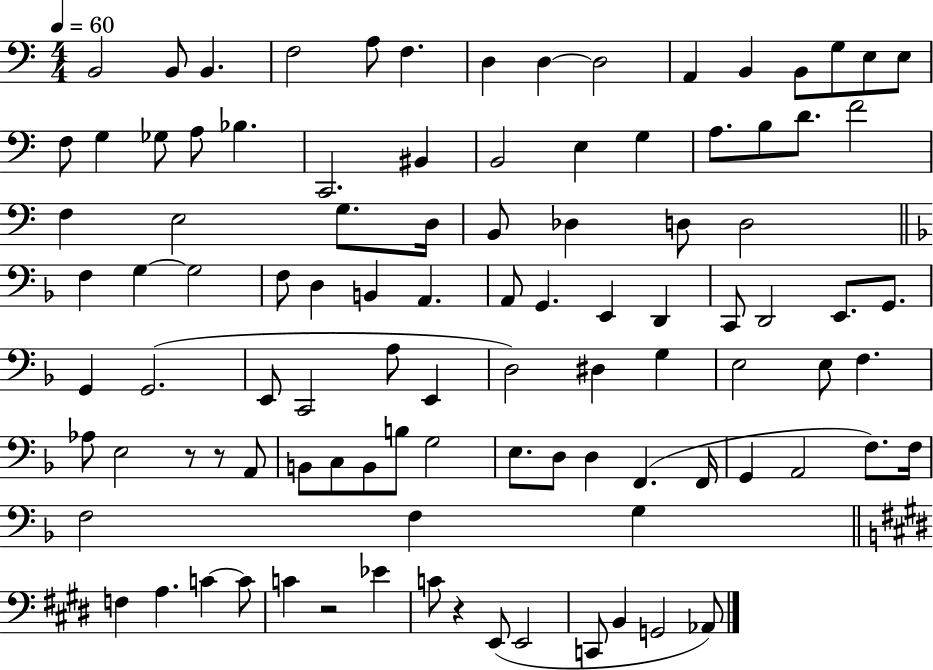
X:1
T:
M:4/4
L:1/8
Q:1/4=60
K:C clef=bass
B,,4 B,, B,,3 | F,4 A, F,3 | D,2 D,2- D,4 | A,,2 B,,2 B,, G, E, E, |
F, G,2 _G, A, _B,3 | C,,6 ^B,,2 | B,,4 E,2 G,2 | A,3/2 B, D3/2 F4 |
F,2 E,4 G,3/2 D,/2 | B,, _D,2 =D, =D,4 ||
K:F clef=bass
F,2 G,2- G,4 | F, D,2 =B,,2 A,,3 | A,, G,,3 E,,2 D,,2 | C,, D,,4 E,,3/2 G,,3/2 |
G,,2 (G,,6 | E,, C,,4 A, E,,2 | D,4) ^D,2 G,2 | E,4 E, F,3 |
_A, E,4 z z =A,, | =B,, C, =B,, =B, G,4 | E,3/2 D, D,2 (F,,3 F,,/2 | G,,2 A,,4 F,3/2) F,/2 |
F,4 F,2 G,2 ||
K:E clef=bass
=F,2 A,3 =C2- =C | =C2 z4 _E2 | =C z2 (E,, E,,4 | =C,, B,,2 =G,,4 _A,,) |]